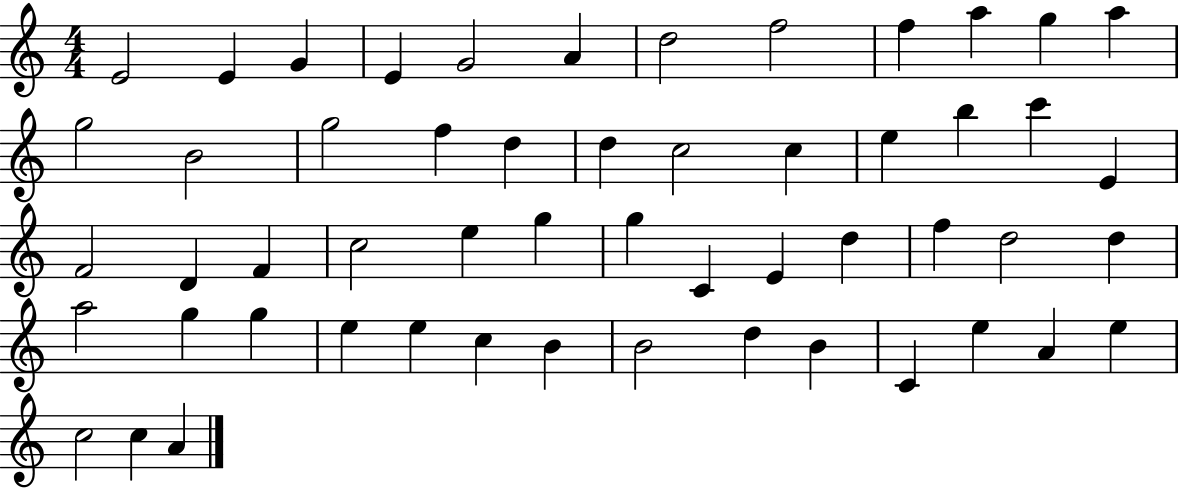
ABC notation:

X:1
T:
M:4/4
L:1/8
K:C
E4 E2 G2 | E2 G4 A2 | d4 f4 | f2 a2 g2 a2 |
g4 B4 | g4 f2 d2 | d2 c4 c2 | e2 b2 c'2 E2 |
F4 D2 F2 | c4 e2 g2 | g2 C2 E2 d2 | f2 d4 d2 |
a4 g2 g2 | e2 e2 c2 B2 | B4 d2 B2 | C2 e2 A2 e2 |
c4 c2 A2 |]